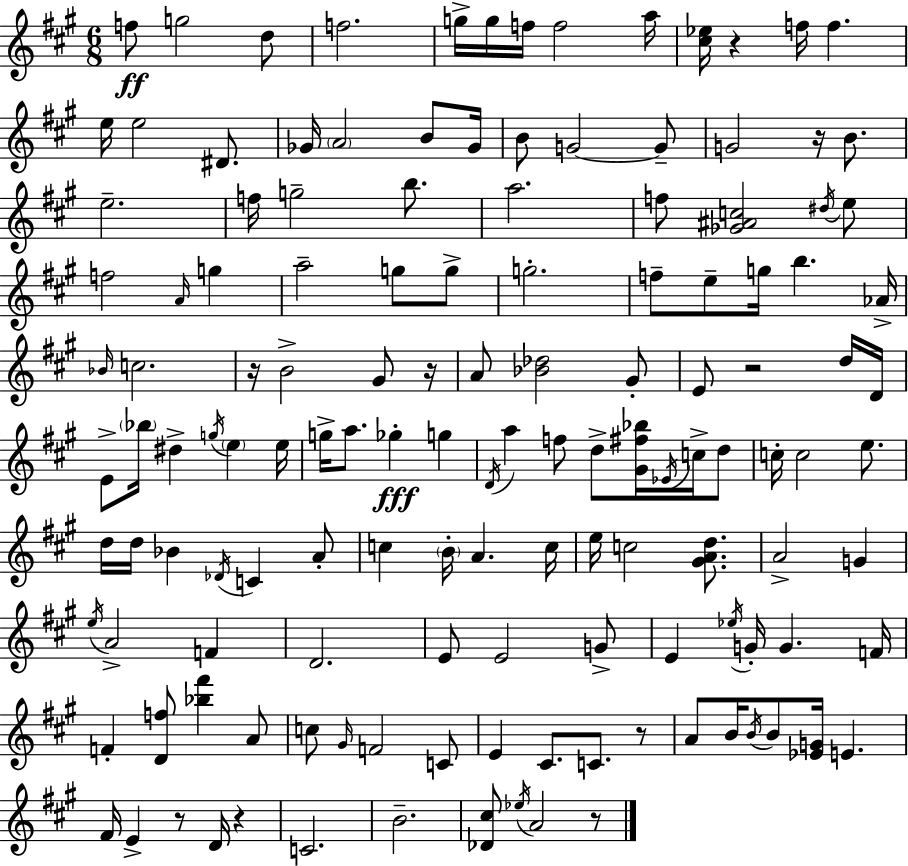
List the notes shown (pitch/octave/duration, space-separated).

F5/e G5/h D5/e F5/h. G5/s G5/s F5/s F5/h A5/s [C#5,Eb5]/s R/q F5/s F5/q. E5/s E5/h D#4/e. Gb4/s A4/h B4/e Gb4/s B4/e G4/h G4/e G4/h R/s B4/e. E5/h. F5/s G5/h B5/e. A5/h. F5/e [Gb4,A#4,C5]/h {D#5/s} E5/e F5/h {A4/s} G5/q A5/h G5/e G5/e G5/h. F5/e E5/e G5/s B5/q. Ab4/s {Bb4/s} C5/h. R/s B4/h G#4/e R/s A4/e [Bb4,Db5]/h G#4/e E4/e R/h D5/s D4/s E4/e Bb5/s D#5/q {G5/s} E5/q E5/s G5/s A5/e. Gb5/q G5/q {D4/s} A5/q F5/e D5/e [G#4,F#5,Bb5]/s {Eb4/s} C5/s D5/e C5/s C5/h E5/e. D5/s D5/s Bb4/q {Db4/s} C4/q A4/e C5/q B4/s A4/q. C5/s E5/s C5/h [G#4,A4,D5]/e. A4/h G4/q {E5/s} A4/h F4/q D4/h. E4/e E4/h G4/e E4/q {Eb5/s} G4/s G4/q. F4/s F4/q [D4,F5]/e [Bb5,F#6]/q A4/e C5/e {G#4/s} F4/h C4/e E4/q C#4/e. C4/e. R/e A4/e B4/s {B4/s} B4/e [Eb4,G4]/s E4/q. F#4/s E4/q R/e D4/s R/q C4/h. B4/h. [Db4,C#5]/e {Eb5/s} A4/h R/e